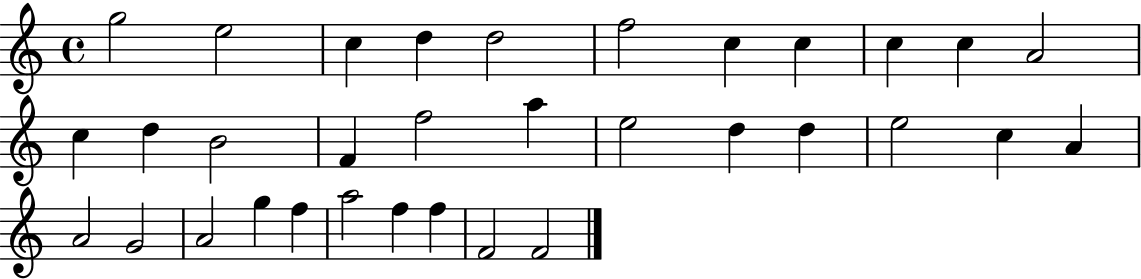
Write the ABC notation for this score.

X:1
T:
M:C
L:1/8
K:C
g4 e4 | c2 d2 d4 | f4 c2 c2 | c2 c2 A4 |
c2 d2 B4 | F2 f4 a2 | e4 d2 d2 | e4 c2 A2 |
A4 G4 | A4 g2 f2 | a4 f2 f2 | F4 F4 |]